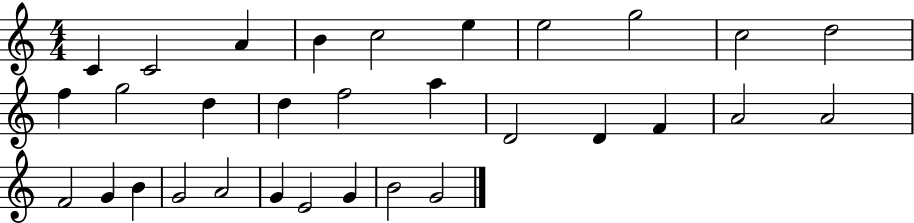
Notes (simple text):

C4/q C4/h A4/q B4/q C5/h E5/q E5/h G5/h C5/h D5/h F5/q G5/h D5/q D5/q F5/h A5/q D4/h D4/q F4/q A4/h A4/h F4/h G4/q B4/q G4/h A4/h G4/q E4/h G4/q B4/h G4/h